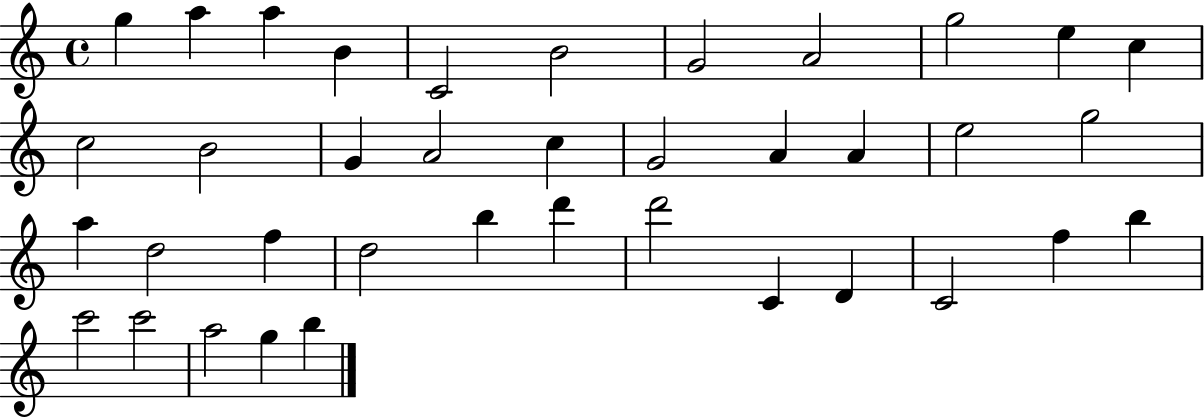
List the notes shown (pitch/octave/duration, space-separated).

G5/q A5/q A5/q B4/q C4/h B4/h G4/h A4/h G5/h E5/q C5/q C5/h B4/h G4/q A4/h C5/q G4/h A4/q A4/q E5/h G5/h A5/q D5/h F5/q D5/h B5/q D6/q D6/h C4/q D4/q C4/h F5/q B5/q C6/h C6/h A5/h G5/q B5/q